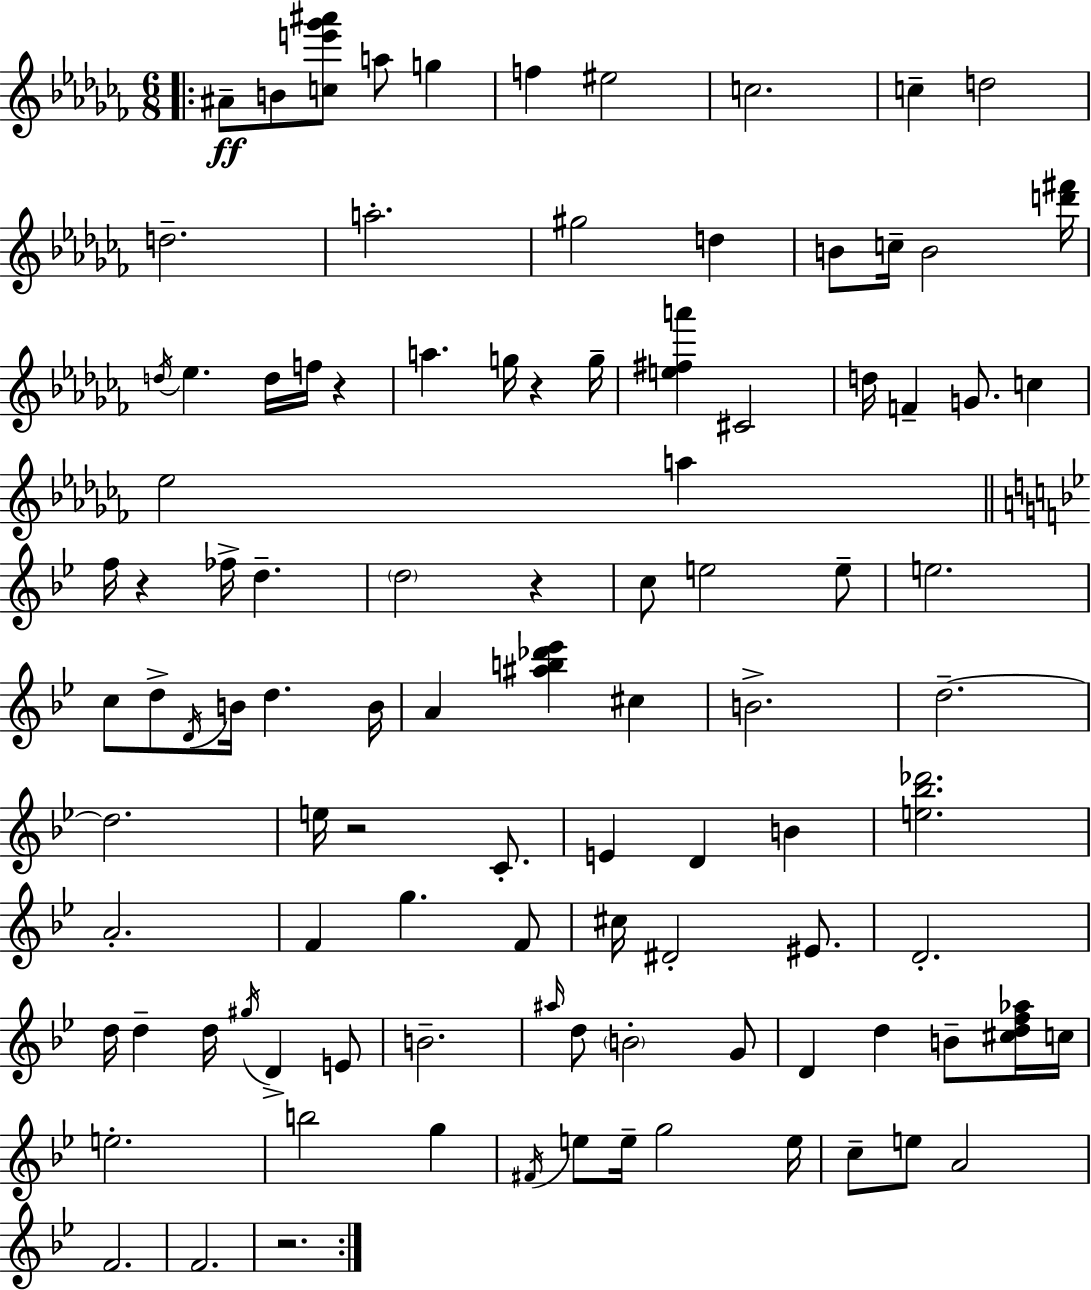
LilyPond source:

{
  \clef treble
  \numericTimeSignature
  \time 6/8
  \key aes \minor
  \repeat volta 2 { \bar ".|:" ais'8--\ff b'8 <c'' e''' ges''' ais'''>8 a''8 g''4 | f''4 eis''2 | c''2. | c''4-- d''2 | \break d''2.-- | a''2.-. | gis''2 d''4 | b'8 c''16-- b'2 <d''' fis'''>16 | \break \acciaccatura { d''16 } ees''4. d''16 f''16 r4 | a''4. g''16 r4 g''16-- | <e'' fis'' a'''>4 cis'2 | d''16 f'4-- g'8. c''4 | \break ees''2 a''4 | \bar "||" \break \key bes \major f''16 r4 fes''16-> d''4.-- | \parenthesize d''2 r4 | c''8 e''2 e''8-- | e''2. | \break c''8 d''8-> \acciaccatura { d'16 } b'16 d''4. b'16 | a'4 <ais'' b'' des''' ees'''>4 cis''4 | b'2.-> | d''2.--~ | \break d''2. | e''16 r2 c'8.-. | e'4 d'4 b'4 | <e'' bes'' des'''>2. | \break a'2.-. | f'4 g''4. f'8 | cis''16 dis'2-. eis'8. | d'2.-. | \break d''16 d''4-- d''16 \acciaccatura { gis''16 } d'4-> e'8 | b'2.-- | \grace { ais''16 } d''8 \parenthesize b'2-. g'8 | d'4 d''4 b'8-- <cis'' d'' f'' aes''>16 c''16 | \break e''2.-. | b''2 g''4 | \acciaccatura { fis'16 } e''8 e''16-- g''2 e''16 | c''8-- e''8 a'2 | \break f'2. | f'2. | r2. | }
}